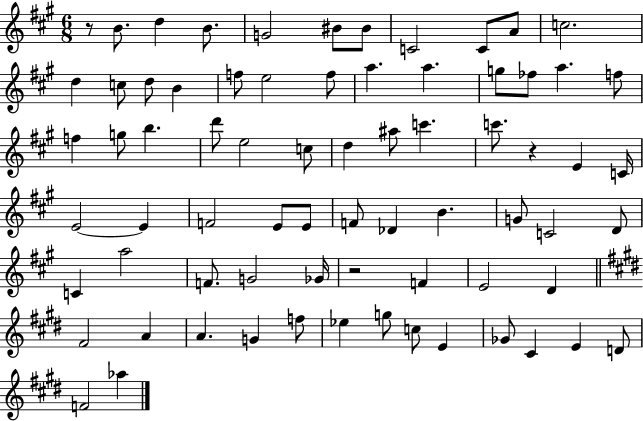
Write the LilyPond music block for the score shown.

{
  \clef treble
  \numericTimeSignature
  \time 6/8
  \key a \major
  r8 b'8. d''4 b'8. | g'2 bis'8 bis'8 | c'2 c'8 a'8 | c''2. | \break d''4 c''8 d''8 b'4 | f''8 e''2 f''8 | a''4. a''4. | g''8 fes''8 a''4. f''8 | \break f''4 g''8 b''4. | d'''8 e''2 c''8 | d''4 ais''8 c'''4. | c'''8. r4 e'4 c'16 | \break e'2~ e'4 | f'2 e'8 e'8 | f'8 des'4 b'4. | g'8 c'2 d'8 | \break c'4 a''2 | f'8. g'2 ges'16 | r2 f'4 | e'2 d'4 | \break \bar "||" \break \key e \major fis'2 a'4 | a'4. g'4 f''8 | ees''4 g''8 c''8 e'4 | ges'8 cis'4 e'4 d'8 | \break f'2 aes''4 | \bar "|."
}